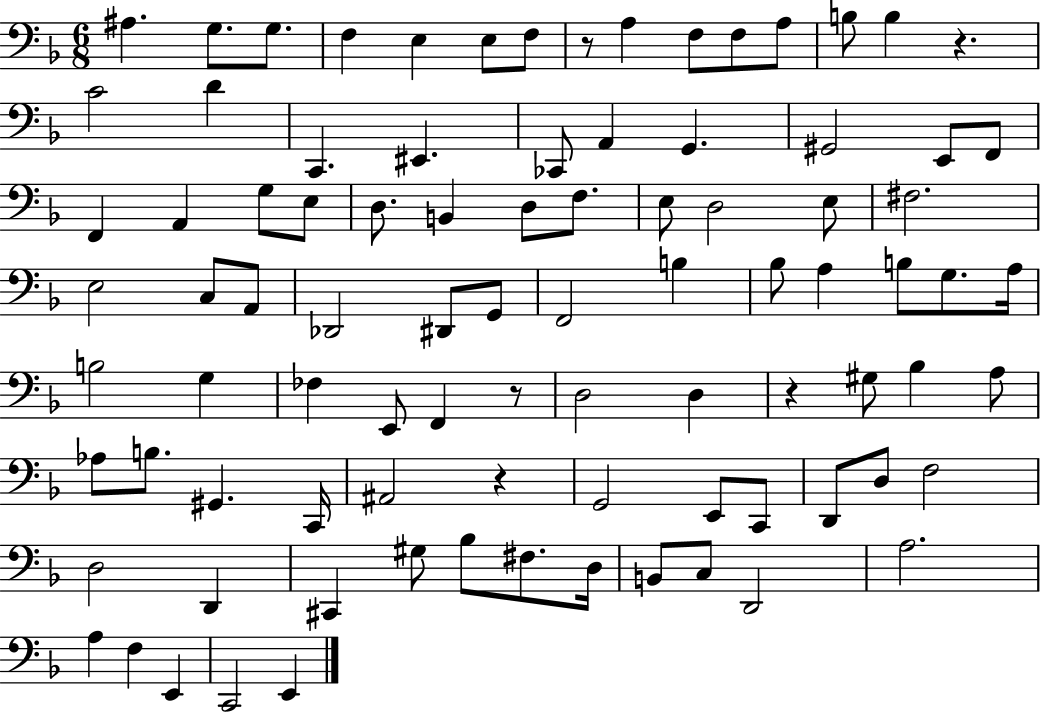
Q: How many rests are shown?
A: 5